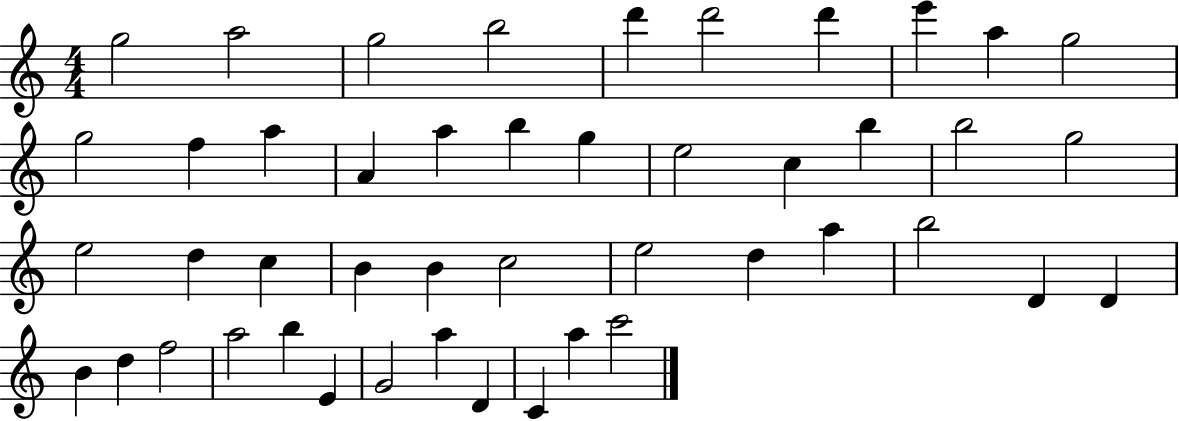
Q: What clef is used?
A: treble